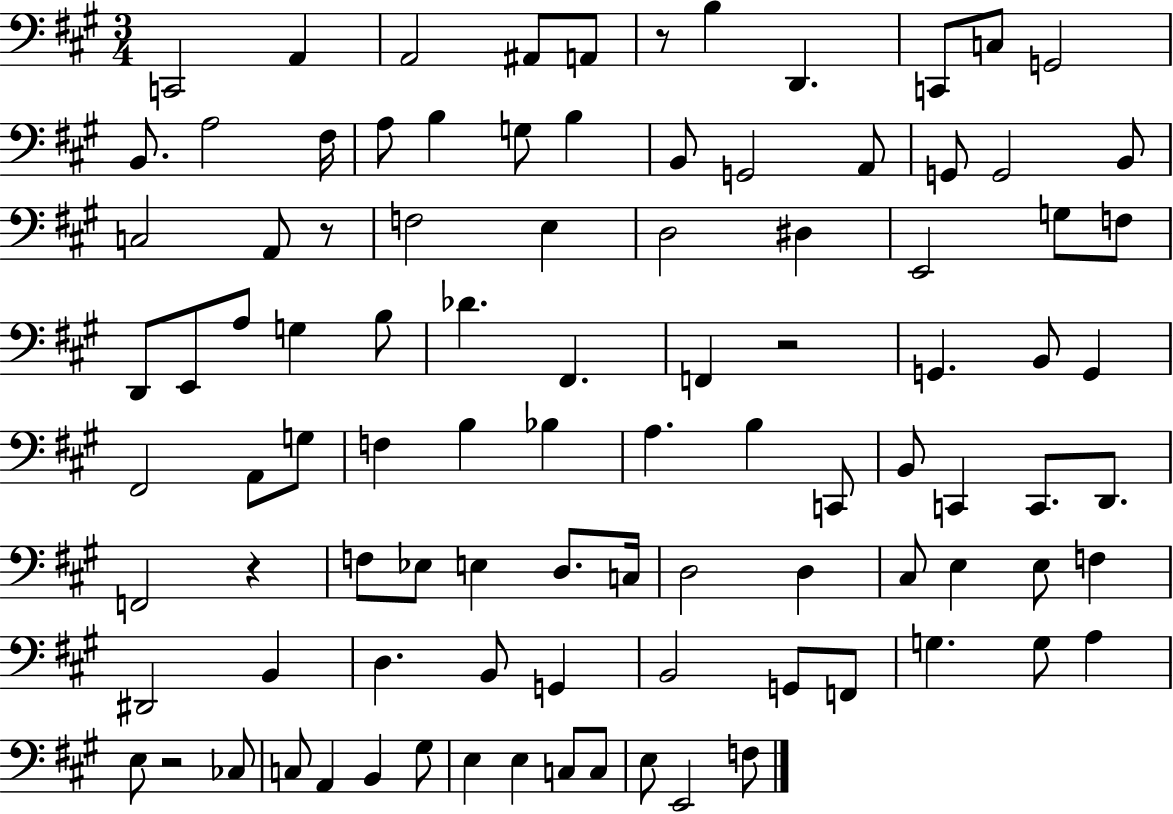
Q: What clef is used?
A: bass